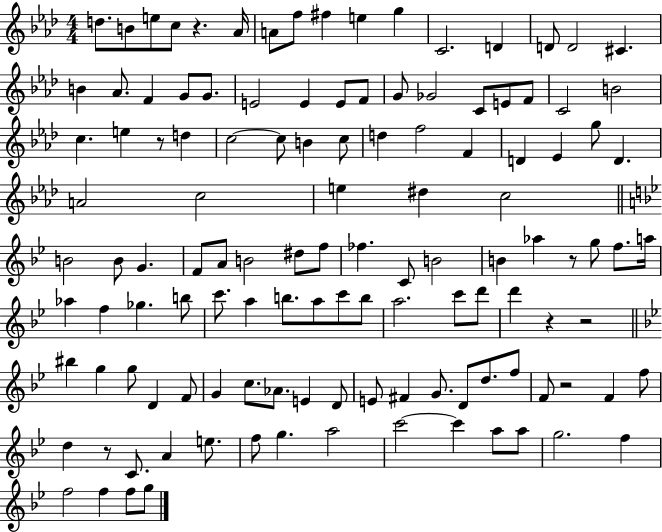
D5/e. B4/e E5/e C5/e R/q. Ab4/s A4/e F5/e F#5/q E5/q G5/q C4/h. D4/q D4/e D4/h C#4/q. B4/q Ab4/e. F4/q G4/e G4/e. E4/h E4/q E4/e F4/e G4/e Gb4/h C4/e E4/e F4/e C4/h B4/h C5/q. E5/q R/e D5/q C5/h C5/e B4/q C5/e D5/q F5/h F4/q D4/q Eb4/q G5/e D4/q. A4/h C5/h E5/q D#5/q C5/h B4/h B4/e G4/q. F4/e A4/e B4/h D#5/e F5/e Fb5/q. C4/e B4/h B4/q Ab5/q R/e G5/e F5/e. A5/s Ab5/q F5/q Gb5/q. B5/e C6/e. A5/q B5/e. A5/e C6/e B5/e A5/h. C6/e D6/e D6/q R/q R/h B#5/q G5/q G5/e D4/q F4/e G4/q C5/e. Ab4/e. E4/q D4/e E4/e F#4/q G4/e. D4/e D5/e. F5/e F4/e R/h F4/q F5/e D5/q R/e C4/e. A4/q E5/e. F5/e G5/q. A5/h C6/h C6/q A5/e A5/e G5/h. F5/q F5/h F5/q F5/e G5/e